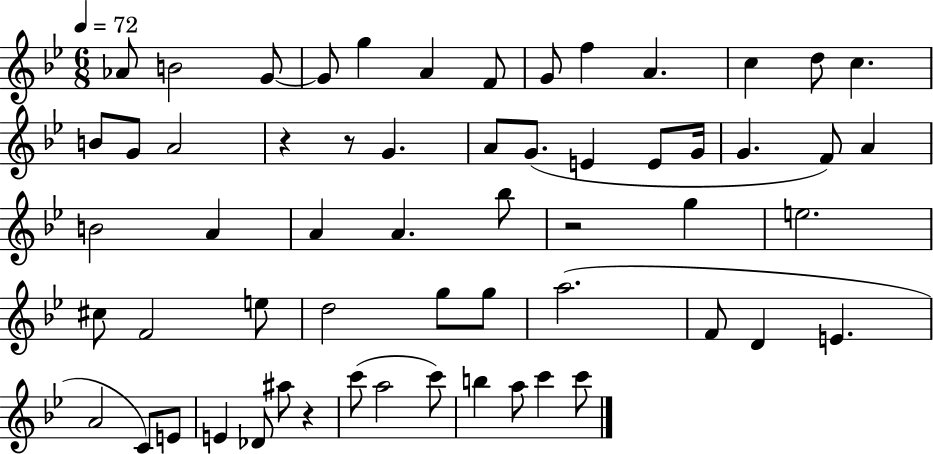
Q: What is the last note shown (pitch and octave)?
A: C6